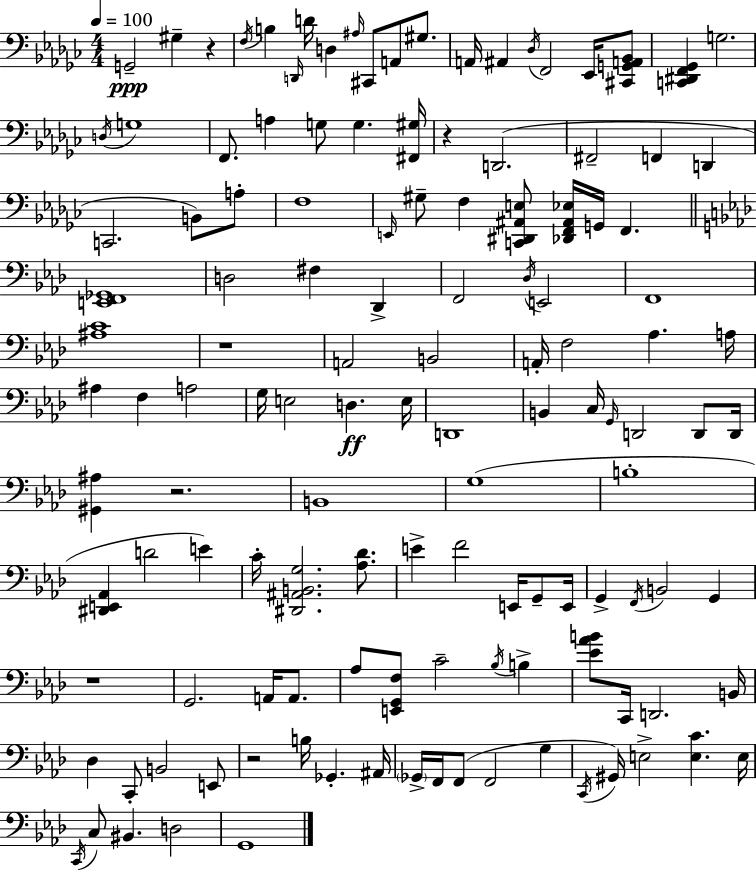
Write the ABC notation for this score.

X:1
T:
M:4/4
L:1/8
Q:1/4=100
K:Ebm clef=bass
!ppp!!tenuto!=G,,4 !tenuto!^G,2 z2 | {/F,/2} =B,2 {=D,,/2} =D/2 =D,2 {^A,/2} ^C,, =A,, ^G,3/2 | =A,,/2 ^A,,2 {/D,/2} F,,4 E,,/2 [^C,,=G,,=A,,B,,] | [=C,,^D,,F,,G,,]2 =G,6 |
{/=D,/2} =G,8 | F,,3/2 =A,2 =G, =G,3 [^F,,^G,]/2 | z2 (=D,,6 | !tenuto!^F,,4 =F,,2 =D,,2 |
=C,,6 =B,,) .=A, | F,8 | {=E,,/2} !tenuto!^G, F,2 [=C,,^D,,^A,,=E,] [_D,,F,,^A,,_E,]/2 =G,,/2 F,,3 ||
K:Ab clef=bass
[=E,,F,,_G,,]8 | =D,4 ^F,2 !accent!_D,,2 | F,,4 {/D,/2} =E,,4 | F,,8 |
[^A,C]8 | z8 | =A,,4 =B,,4 | .=A,,/2 F,4 _A,3 =A,/2 |
^A,2 F,2 =A,4 | G,/2 =E,4 !ff!=D,3 =E,/2 | =D,,8 | =B,,2 C,/2 {G,,/2} =D,,4 =D,, =D,,/2 |
[^G,,^A,]2 z6 | =B,,8 | (G,8 | .=B,8 |
[^D,,=E,,A,,]2 =D4 =E2) | .C/2 [^D,,^A,,=B,,G,]6 [_A,_D]3/2 | !accent!=E2 F4 =E,,/2 !tenuto!G,, =E,,/2 | !accent!G,,2 {/F,,/2} =B,,4 G,,2 |
z8 | G,,6 =A,,/2 =A,,3/2 | A, [=E,,G,,F,] !tenuto!C4 {/B,/2} !accent!=B,2 | [EA=B] C,,/2 =D,,6 =B,,/2 |
D,2 .C,, =B,,4 =E,, | z4 =B,/2 ._G,,3 ^A,,/2 | !accent!_G,,/2 F,,/2 (F,, F,,4 =G,2 | {/C,,/2} ^G,,/2) !accent!=E,4 [=E,C]3 =E,/2 |
{/C,,/2} C, ^B,,3 =D,4 | G,,8 |]